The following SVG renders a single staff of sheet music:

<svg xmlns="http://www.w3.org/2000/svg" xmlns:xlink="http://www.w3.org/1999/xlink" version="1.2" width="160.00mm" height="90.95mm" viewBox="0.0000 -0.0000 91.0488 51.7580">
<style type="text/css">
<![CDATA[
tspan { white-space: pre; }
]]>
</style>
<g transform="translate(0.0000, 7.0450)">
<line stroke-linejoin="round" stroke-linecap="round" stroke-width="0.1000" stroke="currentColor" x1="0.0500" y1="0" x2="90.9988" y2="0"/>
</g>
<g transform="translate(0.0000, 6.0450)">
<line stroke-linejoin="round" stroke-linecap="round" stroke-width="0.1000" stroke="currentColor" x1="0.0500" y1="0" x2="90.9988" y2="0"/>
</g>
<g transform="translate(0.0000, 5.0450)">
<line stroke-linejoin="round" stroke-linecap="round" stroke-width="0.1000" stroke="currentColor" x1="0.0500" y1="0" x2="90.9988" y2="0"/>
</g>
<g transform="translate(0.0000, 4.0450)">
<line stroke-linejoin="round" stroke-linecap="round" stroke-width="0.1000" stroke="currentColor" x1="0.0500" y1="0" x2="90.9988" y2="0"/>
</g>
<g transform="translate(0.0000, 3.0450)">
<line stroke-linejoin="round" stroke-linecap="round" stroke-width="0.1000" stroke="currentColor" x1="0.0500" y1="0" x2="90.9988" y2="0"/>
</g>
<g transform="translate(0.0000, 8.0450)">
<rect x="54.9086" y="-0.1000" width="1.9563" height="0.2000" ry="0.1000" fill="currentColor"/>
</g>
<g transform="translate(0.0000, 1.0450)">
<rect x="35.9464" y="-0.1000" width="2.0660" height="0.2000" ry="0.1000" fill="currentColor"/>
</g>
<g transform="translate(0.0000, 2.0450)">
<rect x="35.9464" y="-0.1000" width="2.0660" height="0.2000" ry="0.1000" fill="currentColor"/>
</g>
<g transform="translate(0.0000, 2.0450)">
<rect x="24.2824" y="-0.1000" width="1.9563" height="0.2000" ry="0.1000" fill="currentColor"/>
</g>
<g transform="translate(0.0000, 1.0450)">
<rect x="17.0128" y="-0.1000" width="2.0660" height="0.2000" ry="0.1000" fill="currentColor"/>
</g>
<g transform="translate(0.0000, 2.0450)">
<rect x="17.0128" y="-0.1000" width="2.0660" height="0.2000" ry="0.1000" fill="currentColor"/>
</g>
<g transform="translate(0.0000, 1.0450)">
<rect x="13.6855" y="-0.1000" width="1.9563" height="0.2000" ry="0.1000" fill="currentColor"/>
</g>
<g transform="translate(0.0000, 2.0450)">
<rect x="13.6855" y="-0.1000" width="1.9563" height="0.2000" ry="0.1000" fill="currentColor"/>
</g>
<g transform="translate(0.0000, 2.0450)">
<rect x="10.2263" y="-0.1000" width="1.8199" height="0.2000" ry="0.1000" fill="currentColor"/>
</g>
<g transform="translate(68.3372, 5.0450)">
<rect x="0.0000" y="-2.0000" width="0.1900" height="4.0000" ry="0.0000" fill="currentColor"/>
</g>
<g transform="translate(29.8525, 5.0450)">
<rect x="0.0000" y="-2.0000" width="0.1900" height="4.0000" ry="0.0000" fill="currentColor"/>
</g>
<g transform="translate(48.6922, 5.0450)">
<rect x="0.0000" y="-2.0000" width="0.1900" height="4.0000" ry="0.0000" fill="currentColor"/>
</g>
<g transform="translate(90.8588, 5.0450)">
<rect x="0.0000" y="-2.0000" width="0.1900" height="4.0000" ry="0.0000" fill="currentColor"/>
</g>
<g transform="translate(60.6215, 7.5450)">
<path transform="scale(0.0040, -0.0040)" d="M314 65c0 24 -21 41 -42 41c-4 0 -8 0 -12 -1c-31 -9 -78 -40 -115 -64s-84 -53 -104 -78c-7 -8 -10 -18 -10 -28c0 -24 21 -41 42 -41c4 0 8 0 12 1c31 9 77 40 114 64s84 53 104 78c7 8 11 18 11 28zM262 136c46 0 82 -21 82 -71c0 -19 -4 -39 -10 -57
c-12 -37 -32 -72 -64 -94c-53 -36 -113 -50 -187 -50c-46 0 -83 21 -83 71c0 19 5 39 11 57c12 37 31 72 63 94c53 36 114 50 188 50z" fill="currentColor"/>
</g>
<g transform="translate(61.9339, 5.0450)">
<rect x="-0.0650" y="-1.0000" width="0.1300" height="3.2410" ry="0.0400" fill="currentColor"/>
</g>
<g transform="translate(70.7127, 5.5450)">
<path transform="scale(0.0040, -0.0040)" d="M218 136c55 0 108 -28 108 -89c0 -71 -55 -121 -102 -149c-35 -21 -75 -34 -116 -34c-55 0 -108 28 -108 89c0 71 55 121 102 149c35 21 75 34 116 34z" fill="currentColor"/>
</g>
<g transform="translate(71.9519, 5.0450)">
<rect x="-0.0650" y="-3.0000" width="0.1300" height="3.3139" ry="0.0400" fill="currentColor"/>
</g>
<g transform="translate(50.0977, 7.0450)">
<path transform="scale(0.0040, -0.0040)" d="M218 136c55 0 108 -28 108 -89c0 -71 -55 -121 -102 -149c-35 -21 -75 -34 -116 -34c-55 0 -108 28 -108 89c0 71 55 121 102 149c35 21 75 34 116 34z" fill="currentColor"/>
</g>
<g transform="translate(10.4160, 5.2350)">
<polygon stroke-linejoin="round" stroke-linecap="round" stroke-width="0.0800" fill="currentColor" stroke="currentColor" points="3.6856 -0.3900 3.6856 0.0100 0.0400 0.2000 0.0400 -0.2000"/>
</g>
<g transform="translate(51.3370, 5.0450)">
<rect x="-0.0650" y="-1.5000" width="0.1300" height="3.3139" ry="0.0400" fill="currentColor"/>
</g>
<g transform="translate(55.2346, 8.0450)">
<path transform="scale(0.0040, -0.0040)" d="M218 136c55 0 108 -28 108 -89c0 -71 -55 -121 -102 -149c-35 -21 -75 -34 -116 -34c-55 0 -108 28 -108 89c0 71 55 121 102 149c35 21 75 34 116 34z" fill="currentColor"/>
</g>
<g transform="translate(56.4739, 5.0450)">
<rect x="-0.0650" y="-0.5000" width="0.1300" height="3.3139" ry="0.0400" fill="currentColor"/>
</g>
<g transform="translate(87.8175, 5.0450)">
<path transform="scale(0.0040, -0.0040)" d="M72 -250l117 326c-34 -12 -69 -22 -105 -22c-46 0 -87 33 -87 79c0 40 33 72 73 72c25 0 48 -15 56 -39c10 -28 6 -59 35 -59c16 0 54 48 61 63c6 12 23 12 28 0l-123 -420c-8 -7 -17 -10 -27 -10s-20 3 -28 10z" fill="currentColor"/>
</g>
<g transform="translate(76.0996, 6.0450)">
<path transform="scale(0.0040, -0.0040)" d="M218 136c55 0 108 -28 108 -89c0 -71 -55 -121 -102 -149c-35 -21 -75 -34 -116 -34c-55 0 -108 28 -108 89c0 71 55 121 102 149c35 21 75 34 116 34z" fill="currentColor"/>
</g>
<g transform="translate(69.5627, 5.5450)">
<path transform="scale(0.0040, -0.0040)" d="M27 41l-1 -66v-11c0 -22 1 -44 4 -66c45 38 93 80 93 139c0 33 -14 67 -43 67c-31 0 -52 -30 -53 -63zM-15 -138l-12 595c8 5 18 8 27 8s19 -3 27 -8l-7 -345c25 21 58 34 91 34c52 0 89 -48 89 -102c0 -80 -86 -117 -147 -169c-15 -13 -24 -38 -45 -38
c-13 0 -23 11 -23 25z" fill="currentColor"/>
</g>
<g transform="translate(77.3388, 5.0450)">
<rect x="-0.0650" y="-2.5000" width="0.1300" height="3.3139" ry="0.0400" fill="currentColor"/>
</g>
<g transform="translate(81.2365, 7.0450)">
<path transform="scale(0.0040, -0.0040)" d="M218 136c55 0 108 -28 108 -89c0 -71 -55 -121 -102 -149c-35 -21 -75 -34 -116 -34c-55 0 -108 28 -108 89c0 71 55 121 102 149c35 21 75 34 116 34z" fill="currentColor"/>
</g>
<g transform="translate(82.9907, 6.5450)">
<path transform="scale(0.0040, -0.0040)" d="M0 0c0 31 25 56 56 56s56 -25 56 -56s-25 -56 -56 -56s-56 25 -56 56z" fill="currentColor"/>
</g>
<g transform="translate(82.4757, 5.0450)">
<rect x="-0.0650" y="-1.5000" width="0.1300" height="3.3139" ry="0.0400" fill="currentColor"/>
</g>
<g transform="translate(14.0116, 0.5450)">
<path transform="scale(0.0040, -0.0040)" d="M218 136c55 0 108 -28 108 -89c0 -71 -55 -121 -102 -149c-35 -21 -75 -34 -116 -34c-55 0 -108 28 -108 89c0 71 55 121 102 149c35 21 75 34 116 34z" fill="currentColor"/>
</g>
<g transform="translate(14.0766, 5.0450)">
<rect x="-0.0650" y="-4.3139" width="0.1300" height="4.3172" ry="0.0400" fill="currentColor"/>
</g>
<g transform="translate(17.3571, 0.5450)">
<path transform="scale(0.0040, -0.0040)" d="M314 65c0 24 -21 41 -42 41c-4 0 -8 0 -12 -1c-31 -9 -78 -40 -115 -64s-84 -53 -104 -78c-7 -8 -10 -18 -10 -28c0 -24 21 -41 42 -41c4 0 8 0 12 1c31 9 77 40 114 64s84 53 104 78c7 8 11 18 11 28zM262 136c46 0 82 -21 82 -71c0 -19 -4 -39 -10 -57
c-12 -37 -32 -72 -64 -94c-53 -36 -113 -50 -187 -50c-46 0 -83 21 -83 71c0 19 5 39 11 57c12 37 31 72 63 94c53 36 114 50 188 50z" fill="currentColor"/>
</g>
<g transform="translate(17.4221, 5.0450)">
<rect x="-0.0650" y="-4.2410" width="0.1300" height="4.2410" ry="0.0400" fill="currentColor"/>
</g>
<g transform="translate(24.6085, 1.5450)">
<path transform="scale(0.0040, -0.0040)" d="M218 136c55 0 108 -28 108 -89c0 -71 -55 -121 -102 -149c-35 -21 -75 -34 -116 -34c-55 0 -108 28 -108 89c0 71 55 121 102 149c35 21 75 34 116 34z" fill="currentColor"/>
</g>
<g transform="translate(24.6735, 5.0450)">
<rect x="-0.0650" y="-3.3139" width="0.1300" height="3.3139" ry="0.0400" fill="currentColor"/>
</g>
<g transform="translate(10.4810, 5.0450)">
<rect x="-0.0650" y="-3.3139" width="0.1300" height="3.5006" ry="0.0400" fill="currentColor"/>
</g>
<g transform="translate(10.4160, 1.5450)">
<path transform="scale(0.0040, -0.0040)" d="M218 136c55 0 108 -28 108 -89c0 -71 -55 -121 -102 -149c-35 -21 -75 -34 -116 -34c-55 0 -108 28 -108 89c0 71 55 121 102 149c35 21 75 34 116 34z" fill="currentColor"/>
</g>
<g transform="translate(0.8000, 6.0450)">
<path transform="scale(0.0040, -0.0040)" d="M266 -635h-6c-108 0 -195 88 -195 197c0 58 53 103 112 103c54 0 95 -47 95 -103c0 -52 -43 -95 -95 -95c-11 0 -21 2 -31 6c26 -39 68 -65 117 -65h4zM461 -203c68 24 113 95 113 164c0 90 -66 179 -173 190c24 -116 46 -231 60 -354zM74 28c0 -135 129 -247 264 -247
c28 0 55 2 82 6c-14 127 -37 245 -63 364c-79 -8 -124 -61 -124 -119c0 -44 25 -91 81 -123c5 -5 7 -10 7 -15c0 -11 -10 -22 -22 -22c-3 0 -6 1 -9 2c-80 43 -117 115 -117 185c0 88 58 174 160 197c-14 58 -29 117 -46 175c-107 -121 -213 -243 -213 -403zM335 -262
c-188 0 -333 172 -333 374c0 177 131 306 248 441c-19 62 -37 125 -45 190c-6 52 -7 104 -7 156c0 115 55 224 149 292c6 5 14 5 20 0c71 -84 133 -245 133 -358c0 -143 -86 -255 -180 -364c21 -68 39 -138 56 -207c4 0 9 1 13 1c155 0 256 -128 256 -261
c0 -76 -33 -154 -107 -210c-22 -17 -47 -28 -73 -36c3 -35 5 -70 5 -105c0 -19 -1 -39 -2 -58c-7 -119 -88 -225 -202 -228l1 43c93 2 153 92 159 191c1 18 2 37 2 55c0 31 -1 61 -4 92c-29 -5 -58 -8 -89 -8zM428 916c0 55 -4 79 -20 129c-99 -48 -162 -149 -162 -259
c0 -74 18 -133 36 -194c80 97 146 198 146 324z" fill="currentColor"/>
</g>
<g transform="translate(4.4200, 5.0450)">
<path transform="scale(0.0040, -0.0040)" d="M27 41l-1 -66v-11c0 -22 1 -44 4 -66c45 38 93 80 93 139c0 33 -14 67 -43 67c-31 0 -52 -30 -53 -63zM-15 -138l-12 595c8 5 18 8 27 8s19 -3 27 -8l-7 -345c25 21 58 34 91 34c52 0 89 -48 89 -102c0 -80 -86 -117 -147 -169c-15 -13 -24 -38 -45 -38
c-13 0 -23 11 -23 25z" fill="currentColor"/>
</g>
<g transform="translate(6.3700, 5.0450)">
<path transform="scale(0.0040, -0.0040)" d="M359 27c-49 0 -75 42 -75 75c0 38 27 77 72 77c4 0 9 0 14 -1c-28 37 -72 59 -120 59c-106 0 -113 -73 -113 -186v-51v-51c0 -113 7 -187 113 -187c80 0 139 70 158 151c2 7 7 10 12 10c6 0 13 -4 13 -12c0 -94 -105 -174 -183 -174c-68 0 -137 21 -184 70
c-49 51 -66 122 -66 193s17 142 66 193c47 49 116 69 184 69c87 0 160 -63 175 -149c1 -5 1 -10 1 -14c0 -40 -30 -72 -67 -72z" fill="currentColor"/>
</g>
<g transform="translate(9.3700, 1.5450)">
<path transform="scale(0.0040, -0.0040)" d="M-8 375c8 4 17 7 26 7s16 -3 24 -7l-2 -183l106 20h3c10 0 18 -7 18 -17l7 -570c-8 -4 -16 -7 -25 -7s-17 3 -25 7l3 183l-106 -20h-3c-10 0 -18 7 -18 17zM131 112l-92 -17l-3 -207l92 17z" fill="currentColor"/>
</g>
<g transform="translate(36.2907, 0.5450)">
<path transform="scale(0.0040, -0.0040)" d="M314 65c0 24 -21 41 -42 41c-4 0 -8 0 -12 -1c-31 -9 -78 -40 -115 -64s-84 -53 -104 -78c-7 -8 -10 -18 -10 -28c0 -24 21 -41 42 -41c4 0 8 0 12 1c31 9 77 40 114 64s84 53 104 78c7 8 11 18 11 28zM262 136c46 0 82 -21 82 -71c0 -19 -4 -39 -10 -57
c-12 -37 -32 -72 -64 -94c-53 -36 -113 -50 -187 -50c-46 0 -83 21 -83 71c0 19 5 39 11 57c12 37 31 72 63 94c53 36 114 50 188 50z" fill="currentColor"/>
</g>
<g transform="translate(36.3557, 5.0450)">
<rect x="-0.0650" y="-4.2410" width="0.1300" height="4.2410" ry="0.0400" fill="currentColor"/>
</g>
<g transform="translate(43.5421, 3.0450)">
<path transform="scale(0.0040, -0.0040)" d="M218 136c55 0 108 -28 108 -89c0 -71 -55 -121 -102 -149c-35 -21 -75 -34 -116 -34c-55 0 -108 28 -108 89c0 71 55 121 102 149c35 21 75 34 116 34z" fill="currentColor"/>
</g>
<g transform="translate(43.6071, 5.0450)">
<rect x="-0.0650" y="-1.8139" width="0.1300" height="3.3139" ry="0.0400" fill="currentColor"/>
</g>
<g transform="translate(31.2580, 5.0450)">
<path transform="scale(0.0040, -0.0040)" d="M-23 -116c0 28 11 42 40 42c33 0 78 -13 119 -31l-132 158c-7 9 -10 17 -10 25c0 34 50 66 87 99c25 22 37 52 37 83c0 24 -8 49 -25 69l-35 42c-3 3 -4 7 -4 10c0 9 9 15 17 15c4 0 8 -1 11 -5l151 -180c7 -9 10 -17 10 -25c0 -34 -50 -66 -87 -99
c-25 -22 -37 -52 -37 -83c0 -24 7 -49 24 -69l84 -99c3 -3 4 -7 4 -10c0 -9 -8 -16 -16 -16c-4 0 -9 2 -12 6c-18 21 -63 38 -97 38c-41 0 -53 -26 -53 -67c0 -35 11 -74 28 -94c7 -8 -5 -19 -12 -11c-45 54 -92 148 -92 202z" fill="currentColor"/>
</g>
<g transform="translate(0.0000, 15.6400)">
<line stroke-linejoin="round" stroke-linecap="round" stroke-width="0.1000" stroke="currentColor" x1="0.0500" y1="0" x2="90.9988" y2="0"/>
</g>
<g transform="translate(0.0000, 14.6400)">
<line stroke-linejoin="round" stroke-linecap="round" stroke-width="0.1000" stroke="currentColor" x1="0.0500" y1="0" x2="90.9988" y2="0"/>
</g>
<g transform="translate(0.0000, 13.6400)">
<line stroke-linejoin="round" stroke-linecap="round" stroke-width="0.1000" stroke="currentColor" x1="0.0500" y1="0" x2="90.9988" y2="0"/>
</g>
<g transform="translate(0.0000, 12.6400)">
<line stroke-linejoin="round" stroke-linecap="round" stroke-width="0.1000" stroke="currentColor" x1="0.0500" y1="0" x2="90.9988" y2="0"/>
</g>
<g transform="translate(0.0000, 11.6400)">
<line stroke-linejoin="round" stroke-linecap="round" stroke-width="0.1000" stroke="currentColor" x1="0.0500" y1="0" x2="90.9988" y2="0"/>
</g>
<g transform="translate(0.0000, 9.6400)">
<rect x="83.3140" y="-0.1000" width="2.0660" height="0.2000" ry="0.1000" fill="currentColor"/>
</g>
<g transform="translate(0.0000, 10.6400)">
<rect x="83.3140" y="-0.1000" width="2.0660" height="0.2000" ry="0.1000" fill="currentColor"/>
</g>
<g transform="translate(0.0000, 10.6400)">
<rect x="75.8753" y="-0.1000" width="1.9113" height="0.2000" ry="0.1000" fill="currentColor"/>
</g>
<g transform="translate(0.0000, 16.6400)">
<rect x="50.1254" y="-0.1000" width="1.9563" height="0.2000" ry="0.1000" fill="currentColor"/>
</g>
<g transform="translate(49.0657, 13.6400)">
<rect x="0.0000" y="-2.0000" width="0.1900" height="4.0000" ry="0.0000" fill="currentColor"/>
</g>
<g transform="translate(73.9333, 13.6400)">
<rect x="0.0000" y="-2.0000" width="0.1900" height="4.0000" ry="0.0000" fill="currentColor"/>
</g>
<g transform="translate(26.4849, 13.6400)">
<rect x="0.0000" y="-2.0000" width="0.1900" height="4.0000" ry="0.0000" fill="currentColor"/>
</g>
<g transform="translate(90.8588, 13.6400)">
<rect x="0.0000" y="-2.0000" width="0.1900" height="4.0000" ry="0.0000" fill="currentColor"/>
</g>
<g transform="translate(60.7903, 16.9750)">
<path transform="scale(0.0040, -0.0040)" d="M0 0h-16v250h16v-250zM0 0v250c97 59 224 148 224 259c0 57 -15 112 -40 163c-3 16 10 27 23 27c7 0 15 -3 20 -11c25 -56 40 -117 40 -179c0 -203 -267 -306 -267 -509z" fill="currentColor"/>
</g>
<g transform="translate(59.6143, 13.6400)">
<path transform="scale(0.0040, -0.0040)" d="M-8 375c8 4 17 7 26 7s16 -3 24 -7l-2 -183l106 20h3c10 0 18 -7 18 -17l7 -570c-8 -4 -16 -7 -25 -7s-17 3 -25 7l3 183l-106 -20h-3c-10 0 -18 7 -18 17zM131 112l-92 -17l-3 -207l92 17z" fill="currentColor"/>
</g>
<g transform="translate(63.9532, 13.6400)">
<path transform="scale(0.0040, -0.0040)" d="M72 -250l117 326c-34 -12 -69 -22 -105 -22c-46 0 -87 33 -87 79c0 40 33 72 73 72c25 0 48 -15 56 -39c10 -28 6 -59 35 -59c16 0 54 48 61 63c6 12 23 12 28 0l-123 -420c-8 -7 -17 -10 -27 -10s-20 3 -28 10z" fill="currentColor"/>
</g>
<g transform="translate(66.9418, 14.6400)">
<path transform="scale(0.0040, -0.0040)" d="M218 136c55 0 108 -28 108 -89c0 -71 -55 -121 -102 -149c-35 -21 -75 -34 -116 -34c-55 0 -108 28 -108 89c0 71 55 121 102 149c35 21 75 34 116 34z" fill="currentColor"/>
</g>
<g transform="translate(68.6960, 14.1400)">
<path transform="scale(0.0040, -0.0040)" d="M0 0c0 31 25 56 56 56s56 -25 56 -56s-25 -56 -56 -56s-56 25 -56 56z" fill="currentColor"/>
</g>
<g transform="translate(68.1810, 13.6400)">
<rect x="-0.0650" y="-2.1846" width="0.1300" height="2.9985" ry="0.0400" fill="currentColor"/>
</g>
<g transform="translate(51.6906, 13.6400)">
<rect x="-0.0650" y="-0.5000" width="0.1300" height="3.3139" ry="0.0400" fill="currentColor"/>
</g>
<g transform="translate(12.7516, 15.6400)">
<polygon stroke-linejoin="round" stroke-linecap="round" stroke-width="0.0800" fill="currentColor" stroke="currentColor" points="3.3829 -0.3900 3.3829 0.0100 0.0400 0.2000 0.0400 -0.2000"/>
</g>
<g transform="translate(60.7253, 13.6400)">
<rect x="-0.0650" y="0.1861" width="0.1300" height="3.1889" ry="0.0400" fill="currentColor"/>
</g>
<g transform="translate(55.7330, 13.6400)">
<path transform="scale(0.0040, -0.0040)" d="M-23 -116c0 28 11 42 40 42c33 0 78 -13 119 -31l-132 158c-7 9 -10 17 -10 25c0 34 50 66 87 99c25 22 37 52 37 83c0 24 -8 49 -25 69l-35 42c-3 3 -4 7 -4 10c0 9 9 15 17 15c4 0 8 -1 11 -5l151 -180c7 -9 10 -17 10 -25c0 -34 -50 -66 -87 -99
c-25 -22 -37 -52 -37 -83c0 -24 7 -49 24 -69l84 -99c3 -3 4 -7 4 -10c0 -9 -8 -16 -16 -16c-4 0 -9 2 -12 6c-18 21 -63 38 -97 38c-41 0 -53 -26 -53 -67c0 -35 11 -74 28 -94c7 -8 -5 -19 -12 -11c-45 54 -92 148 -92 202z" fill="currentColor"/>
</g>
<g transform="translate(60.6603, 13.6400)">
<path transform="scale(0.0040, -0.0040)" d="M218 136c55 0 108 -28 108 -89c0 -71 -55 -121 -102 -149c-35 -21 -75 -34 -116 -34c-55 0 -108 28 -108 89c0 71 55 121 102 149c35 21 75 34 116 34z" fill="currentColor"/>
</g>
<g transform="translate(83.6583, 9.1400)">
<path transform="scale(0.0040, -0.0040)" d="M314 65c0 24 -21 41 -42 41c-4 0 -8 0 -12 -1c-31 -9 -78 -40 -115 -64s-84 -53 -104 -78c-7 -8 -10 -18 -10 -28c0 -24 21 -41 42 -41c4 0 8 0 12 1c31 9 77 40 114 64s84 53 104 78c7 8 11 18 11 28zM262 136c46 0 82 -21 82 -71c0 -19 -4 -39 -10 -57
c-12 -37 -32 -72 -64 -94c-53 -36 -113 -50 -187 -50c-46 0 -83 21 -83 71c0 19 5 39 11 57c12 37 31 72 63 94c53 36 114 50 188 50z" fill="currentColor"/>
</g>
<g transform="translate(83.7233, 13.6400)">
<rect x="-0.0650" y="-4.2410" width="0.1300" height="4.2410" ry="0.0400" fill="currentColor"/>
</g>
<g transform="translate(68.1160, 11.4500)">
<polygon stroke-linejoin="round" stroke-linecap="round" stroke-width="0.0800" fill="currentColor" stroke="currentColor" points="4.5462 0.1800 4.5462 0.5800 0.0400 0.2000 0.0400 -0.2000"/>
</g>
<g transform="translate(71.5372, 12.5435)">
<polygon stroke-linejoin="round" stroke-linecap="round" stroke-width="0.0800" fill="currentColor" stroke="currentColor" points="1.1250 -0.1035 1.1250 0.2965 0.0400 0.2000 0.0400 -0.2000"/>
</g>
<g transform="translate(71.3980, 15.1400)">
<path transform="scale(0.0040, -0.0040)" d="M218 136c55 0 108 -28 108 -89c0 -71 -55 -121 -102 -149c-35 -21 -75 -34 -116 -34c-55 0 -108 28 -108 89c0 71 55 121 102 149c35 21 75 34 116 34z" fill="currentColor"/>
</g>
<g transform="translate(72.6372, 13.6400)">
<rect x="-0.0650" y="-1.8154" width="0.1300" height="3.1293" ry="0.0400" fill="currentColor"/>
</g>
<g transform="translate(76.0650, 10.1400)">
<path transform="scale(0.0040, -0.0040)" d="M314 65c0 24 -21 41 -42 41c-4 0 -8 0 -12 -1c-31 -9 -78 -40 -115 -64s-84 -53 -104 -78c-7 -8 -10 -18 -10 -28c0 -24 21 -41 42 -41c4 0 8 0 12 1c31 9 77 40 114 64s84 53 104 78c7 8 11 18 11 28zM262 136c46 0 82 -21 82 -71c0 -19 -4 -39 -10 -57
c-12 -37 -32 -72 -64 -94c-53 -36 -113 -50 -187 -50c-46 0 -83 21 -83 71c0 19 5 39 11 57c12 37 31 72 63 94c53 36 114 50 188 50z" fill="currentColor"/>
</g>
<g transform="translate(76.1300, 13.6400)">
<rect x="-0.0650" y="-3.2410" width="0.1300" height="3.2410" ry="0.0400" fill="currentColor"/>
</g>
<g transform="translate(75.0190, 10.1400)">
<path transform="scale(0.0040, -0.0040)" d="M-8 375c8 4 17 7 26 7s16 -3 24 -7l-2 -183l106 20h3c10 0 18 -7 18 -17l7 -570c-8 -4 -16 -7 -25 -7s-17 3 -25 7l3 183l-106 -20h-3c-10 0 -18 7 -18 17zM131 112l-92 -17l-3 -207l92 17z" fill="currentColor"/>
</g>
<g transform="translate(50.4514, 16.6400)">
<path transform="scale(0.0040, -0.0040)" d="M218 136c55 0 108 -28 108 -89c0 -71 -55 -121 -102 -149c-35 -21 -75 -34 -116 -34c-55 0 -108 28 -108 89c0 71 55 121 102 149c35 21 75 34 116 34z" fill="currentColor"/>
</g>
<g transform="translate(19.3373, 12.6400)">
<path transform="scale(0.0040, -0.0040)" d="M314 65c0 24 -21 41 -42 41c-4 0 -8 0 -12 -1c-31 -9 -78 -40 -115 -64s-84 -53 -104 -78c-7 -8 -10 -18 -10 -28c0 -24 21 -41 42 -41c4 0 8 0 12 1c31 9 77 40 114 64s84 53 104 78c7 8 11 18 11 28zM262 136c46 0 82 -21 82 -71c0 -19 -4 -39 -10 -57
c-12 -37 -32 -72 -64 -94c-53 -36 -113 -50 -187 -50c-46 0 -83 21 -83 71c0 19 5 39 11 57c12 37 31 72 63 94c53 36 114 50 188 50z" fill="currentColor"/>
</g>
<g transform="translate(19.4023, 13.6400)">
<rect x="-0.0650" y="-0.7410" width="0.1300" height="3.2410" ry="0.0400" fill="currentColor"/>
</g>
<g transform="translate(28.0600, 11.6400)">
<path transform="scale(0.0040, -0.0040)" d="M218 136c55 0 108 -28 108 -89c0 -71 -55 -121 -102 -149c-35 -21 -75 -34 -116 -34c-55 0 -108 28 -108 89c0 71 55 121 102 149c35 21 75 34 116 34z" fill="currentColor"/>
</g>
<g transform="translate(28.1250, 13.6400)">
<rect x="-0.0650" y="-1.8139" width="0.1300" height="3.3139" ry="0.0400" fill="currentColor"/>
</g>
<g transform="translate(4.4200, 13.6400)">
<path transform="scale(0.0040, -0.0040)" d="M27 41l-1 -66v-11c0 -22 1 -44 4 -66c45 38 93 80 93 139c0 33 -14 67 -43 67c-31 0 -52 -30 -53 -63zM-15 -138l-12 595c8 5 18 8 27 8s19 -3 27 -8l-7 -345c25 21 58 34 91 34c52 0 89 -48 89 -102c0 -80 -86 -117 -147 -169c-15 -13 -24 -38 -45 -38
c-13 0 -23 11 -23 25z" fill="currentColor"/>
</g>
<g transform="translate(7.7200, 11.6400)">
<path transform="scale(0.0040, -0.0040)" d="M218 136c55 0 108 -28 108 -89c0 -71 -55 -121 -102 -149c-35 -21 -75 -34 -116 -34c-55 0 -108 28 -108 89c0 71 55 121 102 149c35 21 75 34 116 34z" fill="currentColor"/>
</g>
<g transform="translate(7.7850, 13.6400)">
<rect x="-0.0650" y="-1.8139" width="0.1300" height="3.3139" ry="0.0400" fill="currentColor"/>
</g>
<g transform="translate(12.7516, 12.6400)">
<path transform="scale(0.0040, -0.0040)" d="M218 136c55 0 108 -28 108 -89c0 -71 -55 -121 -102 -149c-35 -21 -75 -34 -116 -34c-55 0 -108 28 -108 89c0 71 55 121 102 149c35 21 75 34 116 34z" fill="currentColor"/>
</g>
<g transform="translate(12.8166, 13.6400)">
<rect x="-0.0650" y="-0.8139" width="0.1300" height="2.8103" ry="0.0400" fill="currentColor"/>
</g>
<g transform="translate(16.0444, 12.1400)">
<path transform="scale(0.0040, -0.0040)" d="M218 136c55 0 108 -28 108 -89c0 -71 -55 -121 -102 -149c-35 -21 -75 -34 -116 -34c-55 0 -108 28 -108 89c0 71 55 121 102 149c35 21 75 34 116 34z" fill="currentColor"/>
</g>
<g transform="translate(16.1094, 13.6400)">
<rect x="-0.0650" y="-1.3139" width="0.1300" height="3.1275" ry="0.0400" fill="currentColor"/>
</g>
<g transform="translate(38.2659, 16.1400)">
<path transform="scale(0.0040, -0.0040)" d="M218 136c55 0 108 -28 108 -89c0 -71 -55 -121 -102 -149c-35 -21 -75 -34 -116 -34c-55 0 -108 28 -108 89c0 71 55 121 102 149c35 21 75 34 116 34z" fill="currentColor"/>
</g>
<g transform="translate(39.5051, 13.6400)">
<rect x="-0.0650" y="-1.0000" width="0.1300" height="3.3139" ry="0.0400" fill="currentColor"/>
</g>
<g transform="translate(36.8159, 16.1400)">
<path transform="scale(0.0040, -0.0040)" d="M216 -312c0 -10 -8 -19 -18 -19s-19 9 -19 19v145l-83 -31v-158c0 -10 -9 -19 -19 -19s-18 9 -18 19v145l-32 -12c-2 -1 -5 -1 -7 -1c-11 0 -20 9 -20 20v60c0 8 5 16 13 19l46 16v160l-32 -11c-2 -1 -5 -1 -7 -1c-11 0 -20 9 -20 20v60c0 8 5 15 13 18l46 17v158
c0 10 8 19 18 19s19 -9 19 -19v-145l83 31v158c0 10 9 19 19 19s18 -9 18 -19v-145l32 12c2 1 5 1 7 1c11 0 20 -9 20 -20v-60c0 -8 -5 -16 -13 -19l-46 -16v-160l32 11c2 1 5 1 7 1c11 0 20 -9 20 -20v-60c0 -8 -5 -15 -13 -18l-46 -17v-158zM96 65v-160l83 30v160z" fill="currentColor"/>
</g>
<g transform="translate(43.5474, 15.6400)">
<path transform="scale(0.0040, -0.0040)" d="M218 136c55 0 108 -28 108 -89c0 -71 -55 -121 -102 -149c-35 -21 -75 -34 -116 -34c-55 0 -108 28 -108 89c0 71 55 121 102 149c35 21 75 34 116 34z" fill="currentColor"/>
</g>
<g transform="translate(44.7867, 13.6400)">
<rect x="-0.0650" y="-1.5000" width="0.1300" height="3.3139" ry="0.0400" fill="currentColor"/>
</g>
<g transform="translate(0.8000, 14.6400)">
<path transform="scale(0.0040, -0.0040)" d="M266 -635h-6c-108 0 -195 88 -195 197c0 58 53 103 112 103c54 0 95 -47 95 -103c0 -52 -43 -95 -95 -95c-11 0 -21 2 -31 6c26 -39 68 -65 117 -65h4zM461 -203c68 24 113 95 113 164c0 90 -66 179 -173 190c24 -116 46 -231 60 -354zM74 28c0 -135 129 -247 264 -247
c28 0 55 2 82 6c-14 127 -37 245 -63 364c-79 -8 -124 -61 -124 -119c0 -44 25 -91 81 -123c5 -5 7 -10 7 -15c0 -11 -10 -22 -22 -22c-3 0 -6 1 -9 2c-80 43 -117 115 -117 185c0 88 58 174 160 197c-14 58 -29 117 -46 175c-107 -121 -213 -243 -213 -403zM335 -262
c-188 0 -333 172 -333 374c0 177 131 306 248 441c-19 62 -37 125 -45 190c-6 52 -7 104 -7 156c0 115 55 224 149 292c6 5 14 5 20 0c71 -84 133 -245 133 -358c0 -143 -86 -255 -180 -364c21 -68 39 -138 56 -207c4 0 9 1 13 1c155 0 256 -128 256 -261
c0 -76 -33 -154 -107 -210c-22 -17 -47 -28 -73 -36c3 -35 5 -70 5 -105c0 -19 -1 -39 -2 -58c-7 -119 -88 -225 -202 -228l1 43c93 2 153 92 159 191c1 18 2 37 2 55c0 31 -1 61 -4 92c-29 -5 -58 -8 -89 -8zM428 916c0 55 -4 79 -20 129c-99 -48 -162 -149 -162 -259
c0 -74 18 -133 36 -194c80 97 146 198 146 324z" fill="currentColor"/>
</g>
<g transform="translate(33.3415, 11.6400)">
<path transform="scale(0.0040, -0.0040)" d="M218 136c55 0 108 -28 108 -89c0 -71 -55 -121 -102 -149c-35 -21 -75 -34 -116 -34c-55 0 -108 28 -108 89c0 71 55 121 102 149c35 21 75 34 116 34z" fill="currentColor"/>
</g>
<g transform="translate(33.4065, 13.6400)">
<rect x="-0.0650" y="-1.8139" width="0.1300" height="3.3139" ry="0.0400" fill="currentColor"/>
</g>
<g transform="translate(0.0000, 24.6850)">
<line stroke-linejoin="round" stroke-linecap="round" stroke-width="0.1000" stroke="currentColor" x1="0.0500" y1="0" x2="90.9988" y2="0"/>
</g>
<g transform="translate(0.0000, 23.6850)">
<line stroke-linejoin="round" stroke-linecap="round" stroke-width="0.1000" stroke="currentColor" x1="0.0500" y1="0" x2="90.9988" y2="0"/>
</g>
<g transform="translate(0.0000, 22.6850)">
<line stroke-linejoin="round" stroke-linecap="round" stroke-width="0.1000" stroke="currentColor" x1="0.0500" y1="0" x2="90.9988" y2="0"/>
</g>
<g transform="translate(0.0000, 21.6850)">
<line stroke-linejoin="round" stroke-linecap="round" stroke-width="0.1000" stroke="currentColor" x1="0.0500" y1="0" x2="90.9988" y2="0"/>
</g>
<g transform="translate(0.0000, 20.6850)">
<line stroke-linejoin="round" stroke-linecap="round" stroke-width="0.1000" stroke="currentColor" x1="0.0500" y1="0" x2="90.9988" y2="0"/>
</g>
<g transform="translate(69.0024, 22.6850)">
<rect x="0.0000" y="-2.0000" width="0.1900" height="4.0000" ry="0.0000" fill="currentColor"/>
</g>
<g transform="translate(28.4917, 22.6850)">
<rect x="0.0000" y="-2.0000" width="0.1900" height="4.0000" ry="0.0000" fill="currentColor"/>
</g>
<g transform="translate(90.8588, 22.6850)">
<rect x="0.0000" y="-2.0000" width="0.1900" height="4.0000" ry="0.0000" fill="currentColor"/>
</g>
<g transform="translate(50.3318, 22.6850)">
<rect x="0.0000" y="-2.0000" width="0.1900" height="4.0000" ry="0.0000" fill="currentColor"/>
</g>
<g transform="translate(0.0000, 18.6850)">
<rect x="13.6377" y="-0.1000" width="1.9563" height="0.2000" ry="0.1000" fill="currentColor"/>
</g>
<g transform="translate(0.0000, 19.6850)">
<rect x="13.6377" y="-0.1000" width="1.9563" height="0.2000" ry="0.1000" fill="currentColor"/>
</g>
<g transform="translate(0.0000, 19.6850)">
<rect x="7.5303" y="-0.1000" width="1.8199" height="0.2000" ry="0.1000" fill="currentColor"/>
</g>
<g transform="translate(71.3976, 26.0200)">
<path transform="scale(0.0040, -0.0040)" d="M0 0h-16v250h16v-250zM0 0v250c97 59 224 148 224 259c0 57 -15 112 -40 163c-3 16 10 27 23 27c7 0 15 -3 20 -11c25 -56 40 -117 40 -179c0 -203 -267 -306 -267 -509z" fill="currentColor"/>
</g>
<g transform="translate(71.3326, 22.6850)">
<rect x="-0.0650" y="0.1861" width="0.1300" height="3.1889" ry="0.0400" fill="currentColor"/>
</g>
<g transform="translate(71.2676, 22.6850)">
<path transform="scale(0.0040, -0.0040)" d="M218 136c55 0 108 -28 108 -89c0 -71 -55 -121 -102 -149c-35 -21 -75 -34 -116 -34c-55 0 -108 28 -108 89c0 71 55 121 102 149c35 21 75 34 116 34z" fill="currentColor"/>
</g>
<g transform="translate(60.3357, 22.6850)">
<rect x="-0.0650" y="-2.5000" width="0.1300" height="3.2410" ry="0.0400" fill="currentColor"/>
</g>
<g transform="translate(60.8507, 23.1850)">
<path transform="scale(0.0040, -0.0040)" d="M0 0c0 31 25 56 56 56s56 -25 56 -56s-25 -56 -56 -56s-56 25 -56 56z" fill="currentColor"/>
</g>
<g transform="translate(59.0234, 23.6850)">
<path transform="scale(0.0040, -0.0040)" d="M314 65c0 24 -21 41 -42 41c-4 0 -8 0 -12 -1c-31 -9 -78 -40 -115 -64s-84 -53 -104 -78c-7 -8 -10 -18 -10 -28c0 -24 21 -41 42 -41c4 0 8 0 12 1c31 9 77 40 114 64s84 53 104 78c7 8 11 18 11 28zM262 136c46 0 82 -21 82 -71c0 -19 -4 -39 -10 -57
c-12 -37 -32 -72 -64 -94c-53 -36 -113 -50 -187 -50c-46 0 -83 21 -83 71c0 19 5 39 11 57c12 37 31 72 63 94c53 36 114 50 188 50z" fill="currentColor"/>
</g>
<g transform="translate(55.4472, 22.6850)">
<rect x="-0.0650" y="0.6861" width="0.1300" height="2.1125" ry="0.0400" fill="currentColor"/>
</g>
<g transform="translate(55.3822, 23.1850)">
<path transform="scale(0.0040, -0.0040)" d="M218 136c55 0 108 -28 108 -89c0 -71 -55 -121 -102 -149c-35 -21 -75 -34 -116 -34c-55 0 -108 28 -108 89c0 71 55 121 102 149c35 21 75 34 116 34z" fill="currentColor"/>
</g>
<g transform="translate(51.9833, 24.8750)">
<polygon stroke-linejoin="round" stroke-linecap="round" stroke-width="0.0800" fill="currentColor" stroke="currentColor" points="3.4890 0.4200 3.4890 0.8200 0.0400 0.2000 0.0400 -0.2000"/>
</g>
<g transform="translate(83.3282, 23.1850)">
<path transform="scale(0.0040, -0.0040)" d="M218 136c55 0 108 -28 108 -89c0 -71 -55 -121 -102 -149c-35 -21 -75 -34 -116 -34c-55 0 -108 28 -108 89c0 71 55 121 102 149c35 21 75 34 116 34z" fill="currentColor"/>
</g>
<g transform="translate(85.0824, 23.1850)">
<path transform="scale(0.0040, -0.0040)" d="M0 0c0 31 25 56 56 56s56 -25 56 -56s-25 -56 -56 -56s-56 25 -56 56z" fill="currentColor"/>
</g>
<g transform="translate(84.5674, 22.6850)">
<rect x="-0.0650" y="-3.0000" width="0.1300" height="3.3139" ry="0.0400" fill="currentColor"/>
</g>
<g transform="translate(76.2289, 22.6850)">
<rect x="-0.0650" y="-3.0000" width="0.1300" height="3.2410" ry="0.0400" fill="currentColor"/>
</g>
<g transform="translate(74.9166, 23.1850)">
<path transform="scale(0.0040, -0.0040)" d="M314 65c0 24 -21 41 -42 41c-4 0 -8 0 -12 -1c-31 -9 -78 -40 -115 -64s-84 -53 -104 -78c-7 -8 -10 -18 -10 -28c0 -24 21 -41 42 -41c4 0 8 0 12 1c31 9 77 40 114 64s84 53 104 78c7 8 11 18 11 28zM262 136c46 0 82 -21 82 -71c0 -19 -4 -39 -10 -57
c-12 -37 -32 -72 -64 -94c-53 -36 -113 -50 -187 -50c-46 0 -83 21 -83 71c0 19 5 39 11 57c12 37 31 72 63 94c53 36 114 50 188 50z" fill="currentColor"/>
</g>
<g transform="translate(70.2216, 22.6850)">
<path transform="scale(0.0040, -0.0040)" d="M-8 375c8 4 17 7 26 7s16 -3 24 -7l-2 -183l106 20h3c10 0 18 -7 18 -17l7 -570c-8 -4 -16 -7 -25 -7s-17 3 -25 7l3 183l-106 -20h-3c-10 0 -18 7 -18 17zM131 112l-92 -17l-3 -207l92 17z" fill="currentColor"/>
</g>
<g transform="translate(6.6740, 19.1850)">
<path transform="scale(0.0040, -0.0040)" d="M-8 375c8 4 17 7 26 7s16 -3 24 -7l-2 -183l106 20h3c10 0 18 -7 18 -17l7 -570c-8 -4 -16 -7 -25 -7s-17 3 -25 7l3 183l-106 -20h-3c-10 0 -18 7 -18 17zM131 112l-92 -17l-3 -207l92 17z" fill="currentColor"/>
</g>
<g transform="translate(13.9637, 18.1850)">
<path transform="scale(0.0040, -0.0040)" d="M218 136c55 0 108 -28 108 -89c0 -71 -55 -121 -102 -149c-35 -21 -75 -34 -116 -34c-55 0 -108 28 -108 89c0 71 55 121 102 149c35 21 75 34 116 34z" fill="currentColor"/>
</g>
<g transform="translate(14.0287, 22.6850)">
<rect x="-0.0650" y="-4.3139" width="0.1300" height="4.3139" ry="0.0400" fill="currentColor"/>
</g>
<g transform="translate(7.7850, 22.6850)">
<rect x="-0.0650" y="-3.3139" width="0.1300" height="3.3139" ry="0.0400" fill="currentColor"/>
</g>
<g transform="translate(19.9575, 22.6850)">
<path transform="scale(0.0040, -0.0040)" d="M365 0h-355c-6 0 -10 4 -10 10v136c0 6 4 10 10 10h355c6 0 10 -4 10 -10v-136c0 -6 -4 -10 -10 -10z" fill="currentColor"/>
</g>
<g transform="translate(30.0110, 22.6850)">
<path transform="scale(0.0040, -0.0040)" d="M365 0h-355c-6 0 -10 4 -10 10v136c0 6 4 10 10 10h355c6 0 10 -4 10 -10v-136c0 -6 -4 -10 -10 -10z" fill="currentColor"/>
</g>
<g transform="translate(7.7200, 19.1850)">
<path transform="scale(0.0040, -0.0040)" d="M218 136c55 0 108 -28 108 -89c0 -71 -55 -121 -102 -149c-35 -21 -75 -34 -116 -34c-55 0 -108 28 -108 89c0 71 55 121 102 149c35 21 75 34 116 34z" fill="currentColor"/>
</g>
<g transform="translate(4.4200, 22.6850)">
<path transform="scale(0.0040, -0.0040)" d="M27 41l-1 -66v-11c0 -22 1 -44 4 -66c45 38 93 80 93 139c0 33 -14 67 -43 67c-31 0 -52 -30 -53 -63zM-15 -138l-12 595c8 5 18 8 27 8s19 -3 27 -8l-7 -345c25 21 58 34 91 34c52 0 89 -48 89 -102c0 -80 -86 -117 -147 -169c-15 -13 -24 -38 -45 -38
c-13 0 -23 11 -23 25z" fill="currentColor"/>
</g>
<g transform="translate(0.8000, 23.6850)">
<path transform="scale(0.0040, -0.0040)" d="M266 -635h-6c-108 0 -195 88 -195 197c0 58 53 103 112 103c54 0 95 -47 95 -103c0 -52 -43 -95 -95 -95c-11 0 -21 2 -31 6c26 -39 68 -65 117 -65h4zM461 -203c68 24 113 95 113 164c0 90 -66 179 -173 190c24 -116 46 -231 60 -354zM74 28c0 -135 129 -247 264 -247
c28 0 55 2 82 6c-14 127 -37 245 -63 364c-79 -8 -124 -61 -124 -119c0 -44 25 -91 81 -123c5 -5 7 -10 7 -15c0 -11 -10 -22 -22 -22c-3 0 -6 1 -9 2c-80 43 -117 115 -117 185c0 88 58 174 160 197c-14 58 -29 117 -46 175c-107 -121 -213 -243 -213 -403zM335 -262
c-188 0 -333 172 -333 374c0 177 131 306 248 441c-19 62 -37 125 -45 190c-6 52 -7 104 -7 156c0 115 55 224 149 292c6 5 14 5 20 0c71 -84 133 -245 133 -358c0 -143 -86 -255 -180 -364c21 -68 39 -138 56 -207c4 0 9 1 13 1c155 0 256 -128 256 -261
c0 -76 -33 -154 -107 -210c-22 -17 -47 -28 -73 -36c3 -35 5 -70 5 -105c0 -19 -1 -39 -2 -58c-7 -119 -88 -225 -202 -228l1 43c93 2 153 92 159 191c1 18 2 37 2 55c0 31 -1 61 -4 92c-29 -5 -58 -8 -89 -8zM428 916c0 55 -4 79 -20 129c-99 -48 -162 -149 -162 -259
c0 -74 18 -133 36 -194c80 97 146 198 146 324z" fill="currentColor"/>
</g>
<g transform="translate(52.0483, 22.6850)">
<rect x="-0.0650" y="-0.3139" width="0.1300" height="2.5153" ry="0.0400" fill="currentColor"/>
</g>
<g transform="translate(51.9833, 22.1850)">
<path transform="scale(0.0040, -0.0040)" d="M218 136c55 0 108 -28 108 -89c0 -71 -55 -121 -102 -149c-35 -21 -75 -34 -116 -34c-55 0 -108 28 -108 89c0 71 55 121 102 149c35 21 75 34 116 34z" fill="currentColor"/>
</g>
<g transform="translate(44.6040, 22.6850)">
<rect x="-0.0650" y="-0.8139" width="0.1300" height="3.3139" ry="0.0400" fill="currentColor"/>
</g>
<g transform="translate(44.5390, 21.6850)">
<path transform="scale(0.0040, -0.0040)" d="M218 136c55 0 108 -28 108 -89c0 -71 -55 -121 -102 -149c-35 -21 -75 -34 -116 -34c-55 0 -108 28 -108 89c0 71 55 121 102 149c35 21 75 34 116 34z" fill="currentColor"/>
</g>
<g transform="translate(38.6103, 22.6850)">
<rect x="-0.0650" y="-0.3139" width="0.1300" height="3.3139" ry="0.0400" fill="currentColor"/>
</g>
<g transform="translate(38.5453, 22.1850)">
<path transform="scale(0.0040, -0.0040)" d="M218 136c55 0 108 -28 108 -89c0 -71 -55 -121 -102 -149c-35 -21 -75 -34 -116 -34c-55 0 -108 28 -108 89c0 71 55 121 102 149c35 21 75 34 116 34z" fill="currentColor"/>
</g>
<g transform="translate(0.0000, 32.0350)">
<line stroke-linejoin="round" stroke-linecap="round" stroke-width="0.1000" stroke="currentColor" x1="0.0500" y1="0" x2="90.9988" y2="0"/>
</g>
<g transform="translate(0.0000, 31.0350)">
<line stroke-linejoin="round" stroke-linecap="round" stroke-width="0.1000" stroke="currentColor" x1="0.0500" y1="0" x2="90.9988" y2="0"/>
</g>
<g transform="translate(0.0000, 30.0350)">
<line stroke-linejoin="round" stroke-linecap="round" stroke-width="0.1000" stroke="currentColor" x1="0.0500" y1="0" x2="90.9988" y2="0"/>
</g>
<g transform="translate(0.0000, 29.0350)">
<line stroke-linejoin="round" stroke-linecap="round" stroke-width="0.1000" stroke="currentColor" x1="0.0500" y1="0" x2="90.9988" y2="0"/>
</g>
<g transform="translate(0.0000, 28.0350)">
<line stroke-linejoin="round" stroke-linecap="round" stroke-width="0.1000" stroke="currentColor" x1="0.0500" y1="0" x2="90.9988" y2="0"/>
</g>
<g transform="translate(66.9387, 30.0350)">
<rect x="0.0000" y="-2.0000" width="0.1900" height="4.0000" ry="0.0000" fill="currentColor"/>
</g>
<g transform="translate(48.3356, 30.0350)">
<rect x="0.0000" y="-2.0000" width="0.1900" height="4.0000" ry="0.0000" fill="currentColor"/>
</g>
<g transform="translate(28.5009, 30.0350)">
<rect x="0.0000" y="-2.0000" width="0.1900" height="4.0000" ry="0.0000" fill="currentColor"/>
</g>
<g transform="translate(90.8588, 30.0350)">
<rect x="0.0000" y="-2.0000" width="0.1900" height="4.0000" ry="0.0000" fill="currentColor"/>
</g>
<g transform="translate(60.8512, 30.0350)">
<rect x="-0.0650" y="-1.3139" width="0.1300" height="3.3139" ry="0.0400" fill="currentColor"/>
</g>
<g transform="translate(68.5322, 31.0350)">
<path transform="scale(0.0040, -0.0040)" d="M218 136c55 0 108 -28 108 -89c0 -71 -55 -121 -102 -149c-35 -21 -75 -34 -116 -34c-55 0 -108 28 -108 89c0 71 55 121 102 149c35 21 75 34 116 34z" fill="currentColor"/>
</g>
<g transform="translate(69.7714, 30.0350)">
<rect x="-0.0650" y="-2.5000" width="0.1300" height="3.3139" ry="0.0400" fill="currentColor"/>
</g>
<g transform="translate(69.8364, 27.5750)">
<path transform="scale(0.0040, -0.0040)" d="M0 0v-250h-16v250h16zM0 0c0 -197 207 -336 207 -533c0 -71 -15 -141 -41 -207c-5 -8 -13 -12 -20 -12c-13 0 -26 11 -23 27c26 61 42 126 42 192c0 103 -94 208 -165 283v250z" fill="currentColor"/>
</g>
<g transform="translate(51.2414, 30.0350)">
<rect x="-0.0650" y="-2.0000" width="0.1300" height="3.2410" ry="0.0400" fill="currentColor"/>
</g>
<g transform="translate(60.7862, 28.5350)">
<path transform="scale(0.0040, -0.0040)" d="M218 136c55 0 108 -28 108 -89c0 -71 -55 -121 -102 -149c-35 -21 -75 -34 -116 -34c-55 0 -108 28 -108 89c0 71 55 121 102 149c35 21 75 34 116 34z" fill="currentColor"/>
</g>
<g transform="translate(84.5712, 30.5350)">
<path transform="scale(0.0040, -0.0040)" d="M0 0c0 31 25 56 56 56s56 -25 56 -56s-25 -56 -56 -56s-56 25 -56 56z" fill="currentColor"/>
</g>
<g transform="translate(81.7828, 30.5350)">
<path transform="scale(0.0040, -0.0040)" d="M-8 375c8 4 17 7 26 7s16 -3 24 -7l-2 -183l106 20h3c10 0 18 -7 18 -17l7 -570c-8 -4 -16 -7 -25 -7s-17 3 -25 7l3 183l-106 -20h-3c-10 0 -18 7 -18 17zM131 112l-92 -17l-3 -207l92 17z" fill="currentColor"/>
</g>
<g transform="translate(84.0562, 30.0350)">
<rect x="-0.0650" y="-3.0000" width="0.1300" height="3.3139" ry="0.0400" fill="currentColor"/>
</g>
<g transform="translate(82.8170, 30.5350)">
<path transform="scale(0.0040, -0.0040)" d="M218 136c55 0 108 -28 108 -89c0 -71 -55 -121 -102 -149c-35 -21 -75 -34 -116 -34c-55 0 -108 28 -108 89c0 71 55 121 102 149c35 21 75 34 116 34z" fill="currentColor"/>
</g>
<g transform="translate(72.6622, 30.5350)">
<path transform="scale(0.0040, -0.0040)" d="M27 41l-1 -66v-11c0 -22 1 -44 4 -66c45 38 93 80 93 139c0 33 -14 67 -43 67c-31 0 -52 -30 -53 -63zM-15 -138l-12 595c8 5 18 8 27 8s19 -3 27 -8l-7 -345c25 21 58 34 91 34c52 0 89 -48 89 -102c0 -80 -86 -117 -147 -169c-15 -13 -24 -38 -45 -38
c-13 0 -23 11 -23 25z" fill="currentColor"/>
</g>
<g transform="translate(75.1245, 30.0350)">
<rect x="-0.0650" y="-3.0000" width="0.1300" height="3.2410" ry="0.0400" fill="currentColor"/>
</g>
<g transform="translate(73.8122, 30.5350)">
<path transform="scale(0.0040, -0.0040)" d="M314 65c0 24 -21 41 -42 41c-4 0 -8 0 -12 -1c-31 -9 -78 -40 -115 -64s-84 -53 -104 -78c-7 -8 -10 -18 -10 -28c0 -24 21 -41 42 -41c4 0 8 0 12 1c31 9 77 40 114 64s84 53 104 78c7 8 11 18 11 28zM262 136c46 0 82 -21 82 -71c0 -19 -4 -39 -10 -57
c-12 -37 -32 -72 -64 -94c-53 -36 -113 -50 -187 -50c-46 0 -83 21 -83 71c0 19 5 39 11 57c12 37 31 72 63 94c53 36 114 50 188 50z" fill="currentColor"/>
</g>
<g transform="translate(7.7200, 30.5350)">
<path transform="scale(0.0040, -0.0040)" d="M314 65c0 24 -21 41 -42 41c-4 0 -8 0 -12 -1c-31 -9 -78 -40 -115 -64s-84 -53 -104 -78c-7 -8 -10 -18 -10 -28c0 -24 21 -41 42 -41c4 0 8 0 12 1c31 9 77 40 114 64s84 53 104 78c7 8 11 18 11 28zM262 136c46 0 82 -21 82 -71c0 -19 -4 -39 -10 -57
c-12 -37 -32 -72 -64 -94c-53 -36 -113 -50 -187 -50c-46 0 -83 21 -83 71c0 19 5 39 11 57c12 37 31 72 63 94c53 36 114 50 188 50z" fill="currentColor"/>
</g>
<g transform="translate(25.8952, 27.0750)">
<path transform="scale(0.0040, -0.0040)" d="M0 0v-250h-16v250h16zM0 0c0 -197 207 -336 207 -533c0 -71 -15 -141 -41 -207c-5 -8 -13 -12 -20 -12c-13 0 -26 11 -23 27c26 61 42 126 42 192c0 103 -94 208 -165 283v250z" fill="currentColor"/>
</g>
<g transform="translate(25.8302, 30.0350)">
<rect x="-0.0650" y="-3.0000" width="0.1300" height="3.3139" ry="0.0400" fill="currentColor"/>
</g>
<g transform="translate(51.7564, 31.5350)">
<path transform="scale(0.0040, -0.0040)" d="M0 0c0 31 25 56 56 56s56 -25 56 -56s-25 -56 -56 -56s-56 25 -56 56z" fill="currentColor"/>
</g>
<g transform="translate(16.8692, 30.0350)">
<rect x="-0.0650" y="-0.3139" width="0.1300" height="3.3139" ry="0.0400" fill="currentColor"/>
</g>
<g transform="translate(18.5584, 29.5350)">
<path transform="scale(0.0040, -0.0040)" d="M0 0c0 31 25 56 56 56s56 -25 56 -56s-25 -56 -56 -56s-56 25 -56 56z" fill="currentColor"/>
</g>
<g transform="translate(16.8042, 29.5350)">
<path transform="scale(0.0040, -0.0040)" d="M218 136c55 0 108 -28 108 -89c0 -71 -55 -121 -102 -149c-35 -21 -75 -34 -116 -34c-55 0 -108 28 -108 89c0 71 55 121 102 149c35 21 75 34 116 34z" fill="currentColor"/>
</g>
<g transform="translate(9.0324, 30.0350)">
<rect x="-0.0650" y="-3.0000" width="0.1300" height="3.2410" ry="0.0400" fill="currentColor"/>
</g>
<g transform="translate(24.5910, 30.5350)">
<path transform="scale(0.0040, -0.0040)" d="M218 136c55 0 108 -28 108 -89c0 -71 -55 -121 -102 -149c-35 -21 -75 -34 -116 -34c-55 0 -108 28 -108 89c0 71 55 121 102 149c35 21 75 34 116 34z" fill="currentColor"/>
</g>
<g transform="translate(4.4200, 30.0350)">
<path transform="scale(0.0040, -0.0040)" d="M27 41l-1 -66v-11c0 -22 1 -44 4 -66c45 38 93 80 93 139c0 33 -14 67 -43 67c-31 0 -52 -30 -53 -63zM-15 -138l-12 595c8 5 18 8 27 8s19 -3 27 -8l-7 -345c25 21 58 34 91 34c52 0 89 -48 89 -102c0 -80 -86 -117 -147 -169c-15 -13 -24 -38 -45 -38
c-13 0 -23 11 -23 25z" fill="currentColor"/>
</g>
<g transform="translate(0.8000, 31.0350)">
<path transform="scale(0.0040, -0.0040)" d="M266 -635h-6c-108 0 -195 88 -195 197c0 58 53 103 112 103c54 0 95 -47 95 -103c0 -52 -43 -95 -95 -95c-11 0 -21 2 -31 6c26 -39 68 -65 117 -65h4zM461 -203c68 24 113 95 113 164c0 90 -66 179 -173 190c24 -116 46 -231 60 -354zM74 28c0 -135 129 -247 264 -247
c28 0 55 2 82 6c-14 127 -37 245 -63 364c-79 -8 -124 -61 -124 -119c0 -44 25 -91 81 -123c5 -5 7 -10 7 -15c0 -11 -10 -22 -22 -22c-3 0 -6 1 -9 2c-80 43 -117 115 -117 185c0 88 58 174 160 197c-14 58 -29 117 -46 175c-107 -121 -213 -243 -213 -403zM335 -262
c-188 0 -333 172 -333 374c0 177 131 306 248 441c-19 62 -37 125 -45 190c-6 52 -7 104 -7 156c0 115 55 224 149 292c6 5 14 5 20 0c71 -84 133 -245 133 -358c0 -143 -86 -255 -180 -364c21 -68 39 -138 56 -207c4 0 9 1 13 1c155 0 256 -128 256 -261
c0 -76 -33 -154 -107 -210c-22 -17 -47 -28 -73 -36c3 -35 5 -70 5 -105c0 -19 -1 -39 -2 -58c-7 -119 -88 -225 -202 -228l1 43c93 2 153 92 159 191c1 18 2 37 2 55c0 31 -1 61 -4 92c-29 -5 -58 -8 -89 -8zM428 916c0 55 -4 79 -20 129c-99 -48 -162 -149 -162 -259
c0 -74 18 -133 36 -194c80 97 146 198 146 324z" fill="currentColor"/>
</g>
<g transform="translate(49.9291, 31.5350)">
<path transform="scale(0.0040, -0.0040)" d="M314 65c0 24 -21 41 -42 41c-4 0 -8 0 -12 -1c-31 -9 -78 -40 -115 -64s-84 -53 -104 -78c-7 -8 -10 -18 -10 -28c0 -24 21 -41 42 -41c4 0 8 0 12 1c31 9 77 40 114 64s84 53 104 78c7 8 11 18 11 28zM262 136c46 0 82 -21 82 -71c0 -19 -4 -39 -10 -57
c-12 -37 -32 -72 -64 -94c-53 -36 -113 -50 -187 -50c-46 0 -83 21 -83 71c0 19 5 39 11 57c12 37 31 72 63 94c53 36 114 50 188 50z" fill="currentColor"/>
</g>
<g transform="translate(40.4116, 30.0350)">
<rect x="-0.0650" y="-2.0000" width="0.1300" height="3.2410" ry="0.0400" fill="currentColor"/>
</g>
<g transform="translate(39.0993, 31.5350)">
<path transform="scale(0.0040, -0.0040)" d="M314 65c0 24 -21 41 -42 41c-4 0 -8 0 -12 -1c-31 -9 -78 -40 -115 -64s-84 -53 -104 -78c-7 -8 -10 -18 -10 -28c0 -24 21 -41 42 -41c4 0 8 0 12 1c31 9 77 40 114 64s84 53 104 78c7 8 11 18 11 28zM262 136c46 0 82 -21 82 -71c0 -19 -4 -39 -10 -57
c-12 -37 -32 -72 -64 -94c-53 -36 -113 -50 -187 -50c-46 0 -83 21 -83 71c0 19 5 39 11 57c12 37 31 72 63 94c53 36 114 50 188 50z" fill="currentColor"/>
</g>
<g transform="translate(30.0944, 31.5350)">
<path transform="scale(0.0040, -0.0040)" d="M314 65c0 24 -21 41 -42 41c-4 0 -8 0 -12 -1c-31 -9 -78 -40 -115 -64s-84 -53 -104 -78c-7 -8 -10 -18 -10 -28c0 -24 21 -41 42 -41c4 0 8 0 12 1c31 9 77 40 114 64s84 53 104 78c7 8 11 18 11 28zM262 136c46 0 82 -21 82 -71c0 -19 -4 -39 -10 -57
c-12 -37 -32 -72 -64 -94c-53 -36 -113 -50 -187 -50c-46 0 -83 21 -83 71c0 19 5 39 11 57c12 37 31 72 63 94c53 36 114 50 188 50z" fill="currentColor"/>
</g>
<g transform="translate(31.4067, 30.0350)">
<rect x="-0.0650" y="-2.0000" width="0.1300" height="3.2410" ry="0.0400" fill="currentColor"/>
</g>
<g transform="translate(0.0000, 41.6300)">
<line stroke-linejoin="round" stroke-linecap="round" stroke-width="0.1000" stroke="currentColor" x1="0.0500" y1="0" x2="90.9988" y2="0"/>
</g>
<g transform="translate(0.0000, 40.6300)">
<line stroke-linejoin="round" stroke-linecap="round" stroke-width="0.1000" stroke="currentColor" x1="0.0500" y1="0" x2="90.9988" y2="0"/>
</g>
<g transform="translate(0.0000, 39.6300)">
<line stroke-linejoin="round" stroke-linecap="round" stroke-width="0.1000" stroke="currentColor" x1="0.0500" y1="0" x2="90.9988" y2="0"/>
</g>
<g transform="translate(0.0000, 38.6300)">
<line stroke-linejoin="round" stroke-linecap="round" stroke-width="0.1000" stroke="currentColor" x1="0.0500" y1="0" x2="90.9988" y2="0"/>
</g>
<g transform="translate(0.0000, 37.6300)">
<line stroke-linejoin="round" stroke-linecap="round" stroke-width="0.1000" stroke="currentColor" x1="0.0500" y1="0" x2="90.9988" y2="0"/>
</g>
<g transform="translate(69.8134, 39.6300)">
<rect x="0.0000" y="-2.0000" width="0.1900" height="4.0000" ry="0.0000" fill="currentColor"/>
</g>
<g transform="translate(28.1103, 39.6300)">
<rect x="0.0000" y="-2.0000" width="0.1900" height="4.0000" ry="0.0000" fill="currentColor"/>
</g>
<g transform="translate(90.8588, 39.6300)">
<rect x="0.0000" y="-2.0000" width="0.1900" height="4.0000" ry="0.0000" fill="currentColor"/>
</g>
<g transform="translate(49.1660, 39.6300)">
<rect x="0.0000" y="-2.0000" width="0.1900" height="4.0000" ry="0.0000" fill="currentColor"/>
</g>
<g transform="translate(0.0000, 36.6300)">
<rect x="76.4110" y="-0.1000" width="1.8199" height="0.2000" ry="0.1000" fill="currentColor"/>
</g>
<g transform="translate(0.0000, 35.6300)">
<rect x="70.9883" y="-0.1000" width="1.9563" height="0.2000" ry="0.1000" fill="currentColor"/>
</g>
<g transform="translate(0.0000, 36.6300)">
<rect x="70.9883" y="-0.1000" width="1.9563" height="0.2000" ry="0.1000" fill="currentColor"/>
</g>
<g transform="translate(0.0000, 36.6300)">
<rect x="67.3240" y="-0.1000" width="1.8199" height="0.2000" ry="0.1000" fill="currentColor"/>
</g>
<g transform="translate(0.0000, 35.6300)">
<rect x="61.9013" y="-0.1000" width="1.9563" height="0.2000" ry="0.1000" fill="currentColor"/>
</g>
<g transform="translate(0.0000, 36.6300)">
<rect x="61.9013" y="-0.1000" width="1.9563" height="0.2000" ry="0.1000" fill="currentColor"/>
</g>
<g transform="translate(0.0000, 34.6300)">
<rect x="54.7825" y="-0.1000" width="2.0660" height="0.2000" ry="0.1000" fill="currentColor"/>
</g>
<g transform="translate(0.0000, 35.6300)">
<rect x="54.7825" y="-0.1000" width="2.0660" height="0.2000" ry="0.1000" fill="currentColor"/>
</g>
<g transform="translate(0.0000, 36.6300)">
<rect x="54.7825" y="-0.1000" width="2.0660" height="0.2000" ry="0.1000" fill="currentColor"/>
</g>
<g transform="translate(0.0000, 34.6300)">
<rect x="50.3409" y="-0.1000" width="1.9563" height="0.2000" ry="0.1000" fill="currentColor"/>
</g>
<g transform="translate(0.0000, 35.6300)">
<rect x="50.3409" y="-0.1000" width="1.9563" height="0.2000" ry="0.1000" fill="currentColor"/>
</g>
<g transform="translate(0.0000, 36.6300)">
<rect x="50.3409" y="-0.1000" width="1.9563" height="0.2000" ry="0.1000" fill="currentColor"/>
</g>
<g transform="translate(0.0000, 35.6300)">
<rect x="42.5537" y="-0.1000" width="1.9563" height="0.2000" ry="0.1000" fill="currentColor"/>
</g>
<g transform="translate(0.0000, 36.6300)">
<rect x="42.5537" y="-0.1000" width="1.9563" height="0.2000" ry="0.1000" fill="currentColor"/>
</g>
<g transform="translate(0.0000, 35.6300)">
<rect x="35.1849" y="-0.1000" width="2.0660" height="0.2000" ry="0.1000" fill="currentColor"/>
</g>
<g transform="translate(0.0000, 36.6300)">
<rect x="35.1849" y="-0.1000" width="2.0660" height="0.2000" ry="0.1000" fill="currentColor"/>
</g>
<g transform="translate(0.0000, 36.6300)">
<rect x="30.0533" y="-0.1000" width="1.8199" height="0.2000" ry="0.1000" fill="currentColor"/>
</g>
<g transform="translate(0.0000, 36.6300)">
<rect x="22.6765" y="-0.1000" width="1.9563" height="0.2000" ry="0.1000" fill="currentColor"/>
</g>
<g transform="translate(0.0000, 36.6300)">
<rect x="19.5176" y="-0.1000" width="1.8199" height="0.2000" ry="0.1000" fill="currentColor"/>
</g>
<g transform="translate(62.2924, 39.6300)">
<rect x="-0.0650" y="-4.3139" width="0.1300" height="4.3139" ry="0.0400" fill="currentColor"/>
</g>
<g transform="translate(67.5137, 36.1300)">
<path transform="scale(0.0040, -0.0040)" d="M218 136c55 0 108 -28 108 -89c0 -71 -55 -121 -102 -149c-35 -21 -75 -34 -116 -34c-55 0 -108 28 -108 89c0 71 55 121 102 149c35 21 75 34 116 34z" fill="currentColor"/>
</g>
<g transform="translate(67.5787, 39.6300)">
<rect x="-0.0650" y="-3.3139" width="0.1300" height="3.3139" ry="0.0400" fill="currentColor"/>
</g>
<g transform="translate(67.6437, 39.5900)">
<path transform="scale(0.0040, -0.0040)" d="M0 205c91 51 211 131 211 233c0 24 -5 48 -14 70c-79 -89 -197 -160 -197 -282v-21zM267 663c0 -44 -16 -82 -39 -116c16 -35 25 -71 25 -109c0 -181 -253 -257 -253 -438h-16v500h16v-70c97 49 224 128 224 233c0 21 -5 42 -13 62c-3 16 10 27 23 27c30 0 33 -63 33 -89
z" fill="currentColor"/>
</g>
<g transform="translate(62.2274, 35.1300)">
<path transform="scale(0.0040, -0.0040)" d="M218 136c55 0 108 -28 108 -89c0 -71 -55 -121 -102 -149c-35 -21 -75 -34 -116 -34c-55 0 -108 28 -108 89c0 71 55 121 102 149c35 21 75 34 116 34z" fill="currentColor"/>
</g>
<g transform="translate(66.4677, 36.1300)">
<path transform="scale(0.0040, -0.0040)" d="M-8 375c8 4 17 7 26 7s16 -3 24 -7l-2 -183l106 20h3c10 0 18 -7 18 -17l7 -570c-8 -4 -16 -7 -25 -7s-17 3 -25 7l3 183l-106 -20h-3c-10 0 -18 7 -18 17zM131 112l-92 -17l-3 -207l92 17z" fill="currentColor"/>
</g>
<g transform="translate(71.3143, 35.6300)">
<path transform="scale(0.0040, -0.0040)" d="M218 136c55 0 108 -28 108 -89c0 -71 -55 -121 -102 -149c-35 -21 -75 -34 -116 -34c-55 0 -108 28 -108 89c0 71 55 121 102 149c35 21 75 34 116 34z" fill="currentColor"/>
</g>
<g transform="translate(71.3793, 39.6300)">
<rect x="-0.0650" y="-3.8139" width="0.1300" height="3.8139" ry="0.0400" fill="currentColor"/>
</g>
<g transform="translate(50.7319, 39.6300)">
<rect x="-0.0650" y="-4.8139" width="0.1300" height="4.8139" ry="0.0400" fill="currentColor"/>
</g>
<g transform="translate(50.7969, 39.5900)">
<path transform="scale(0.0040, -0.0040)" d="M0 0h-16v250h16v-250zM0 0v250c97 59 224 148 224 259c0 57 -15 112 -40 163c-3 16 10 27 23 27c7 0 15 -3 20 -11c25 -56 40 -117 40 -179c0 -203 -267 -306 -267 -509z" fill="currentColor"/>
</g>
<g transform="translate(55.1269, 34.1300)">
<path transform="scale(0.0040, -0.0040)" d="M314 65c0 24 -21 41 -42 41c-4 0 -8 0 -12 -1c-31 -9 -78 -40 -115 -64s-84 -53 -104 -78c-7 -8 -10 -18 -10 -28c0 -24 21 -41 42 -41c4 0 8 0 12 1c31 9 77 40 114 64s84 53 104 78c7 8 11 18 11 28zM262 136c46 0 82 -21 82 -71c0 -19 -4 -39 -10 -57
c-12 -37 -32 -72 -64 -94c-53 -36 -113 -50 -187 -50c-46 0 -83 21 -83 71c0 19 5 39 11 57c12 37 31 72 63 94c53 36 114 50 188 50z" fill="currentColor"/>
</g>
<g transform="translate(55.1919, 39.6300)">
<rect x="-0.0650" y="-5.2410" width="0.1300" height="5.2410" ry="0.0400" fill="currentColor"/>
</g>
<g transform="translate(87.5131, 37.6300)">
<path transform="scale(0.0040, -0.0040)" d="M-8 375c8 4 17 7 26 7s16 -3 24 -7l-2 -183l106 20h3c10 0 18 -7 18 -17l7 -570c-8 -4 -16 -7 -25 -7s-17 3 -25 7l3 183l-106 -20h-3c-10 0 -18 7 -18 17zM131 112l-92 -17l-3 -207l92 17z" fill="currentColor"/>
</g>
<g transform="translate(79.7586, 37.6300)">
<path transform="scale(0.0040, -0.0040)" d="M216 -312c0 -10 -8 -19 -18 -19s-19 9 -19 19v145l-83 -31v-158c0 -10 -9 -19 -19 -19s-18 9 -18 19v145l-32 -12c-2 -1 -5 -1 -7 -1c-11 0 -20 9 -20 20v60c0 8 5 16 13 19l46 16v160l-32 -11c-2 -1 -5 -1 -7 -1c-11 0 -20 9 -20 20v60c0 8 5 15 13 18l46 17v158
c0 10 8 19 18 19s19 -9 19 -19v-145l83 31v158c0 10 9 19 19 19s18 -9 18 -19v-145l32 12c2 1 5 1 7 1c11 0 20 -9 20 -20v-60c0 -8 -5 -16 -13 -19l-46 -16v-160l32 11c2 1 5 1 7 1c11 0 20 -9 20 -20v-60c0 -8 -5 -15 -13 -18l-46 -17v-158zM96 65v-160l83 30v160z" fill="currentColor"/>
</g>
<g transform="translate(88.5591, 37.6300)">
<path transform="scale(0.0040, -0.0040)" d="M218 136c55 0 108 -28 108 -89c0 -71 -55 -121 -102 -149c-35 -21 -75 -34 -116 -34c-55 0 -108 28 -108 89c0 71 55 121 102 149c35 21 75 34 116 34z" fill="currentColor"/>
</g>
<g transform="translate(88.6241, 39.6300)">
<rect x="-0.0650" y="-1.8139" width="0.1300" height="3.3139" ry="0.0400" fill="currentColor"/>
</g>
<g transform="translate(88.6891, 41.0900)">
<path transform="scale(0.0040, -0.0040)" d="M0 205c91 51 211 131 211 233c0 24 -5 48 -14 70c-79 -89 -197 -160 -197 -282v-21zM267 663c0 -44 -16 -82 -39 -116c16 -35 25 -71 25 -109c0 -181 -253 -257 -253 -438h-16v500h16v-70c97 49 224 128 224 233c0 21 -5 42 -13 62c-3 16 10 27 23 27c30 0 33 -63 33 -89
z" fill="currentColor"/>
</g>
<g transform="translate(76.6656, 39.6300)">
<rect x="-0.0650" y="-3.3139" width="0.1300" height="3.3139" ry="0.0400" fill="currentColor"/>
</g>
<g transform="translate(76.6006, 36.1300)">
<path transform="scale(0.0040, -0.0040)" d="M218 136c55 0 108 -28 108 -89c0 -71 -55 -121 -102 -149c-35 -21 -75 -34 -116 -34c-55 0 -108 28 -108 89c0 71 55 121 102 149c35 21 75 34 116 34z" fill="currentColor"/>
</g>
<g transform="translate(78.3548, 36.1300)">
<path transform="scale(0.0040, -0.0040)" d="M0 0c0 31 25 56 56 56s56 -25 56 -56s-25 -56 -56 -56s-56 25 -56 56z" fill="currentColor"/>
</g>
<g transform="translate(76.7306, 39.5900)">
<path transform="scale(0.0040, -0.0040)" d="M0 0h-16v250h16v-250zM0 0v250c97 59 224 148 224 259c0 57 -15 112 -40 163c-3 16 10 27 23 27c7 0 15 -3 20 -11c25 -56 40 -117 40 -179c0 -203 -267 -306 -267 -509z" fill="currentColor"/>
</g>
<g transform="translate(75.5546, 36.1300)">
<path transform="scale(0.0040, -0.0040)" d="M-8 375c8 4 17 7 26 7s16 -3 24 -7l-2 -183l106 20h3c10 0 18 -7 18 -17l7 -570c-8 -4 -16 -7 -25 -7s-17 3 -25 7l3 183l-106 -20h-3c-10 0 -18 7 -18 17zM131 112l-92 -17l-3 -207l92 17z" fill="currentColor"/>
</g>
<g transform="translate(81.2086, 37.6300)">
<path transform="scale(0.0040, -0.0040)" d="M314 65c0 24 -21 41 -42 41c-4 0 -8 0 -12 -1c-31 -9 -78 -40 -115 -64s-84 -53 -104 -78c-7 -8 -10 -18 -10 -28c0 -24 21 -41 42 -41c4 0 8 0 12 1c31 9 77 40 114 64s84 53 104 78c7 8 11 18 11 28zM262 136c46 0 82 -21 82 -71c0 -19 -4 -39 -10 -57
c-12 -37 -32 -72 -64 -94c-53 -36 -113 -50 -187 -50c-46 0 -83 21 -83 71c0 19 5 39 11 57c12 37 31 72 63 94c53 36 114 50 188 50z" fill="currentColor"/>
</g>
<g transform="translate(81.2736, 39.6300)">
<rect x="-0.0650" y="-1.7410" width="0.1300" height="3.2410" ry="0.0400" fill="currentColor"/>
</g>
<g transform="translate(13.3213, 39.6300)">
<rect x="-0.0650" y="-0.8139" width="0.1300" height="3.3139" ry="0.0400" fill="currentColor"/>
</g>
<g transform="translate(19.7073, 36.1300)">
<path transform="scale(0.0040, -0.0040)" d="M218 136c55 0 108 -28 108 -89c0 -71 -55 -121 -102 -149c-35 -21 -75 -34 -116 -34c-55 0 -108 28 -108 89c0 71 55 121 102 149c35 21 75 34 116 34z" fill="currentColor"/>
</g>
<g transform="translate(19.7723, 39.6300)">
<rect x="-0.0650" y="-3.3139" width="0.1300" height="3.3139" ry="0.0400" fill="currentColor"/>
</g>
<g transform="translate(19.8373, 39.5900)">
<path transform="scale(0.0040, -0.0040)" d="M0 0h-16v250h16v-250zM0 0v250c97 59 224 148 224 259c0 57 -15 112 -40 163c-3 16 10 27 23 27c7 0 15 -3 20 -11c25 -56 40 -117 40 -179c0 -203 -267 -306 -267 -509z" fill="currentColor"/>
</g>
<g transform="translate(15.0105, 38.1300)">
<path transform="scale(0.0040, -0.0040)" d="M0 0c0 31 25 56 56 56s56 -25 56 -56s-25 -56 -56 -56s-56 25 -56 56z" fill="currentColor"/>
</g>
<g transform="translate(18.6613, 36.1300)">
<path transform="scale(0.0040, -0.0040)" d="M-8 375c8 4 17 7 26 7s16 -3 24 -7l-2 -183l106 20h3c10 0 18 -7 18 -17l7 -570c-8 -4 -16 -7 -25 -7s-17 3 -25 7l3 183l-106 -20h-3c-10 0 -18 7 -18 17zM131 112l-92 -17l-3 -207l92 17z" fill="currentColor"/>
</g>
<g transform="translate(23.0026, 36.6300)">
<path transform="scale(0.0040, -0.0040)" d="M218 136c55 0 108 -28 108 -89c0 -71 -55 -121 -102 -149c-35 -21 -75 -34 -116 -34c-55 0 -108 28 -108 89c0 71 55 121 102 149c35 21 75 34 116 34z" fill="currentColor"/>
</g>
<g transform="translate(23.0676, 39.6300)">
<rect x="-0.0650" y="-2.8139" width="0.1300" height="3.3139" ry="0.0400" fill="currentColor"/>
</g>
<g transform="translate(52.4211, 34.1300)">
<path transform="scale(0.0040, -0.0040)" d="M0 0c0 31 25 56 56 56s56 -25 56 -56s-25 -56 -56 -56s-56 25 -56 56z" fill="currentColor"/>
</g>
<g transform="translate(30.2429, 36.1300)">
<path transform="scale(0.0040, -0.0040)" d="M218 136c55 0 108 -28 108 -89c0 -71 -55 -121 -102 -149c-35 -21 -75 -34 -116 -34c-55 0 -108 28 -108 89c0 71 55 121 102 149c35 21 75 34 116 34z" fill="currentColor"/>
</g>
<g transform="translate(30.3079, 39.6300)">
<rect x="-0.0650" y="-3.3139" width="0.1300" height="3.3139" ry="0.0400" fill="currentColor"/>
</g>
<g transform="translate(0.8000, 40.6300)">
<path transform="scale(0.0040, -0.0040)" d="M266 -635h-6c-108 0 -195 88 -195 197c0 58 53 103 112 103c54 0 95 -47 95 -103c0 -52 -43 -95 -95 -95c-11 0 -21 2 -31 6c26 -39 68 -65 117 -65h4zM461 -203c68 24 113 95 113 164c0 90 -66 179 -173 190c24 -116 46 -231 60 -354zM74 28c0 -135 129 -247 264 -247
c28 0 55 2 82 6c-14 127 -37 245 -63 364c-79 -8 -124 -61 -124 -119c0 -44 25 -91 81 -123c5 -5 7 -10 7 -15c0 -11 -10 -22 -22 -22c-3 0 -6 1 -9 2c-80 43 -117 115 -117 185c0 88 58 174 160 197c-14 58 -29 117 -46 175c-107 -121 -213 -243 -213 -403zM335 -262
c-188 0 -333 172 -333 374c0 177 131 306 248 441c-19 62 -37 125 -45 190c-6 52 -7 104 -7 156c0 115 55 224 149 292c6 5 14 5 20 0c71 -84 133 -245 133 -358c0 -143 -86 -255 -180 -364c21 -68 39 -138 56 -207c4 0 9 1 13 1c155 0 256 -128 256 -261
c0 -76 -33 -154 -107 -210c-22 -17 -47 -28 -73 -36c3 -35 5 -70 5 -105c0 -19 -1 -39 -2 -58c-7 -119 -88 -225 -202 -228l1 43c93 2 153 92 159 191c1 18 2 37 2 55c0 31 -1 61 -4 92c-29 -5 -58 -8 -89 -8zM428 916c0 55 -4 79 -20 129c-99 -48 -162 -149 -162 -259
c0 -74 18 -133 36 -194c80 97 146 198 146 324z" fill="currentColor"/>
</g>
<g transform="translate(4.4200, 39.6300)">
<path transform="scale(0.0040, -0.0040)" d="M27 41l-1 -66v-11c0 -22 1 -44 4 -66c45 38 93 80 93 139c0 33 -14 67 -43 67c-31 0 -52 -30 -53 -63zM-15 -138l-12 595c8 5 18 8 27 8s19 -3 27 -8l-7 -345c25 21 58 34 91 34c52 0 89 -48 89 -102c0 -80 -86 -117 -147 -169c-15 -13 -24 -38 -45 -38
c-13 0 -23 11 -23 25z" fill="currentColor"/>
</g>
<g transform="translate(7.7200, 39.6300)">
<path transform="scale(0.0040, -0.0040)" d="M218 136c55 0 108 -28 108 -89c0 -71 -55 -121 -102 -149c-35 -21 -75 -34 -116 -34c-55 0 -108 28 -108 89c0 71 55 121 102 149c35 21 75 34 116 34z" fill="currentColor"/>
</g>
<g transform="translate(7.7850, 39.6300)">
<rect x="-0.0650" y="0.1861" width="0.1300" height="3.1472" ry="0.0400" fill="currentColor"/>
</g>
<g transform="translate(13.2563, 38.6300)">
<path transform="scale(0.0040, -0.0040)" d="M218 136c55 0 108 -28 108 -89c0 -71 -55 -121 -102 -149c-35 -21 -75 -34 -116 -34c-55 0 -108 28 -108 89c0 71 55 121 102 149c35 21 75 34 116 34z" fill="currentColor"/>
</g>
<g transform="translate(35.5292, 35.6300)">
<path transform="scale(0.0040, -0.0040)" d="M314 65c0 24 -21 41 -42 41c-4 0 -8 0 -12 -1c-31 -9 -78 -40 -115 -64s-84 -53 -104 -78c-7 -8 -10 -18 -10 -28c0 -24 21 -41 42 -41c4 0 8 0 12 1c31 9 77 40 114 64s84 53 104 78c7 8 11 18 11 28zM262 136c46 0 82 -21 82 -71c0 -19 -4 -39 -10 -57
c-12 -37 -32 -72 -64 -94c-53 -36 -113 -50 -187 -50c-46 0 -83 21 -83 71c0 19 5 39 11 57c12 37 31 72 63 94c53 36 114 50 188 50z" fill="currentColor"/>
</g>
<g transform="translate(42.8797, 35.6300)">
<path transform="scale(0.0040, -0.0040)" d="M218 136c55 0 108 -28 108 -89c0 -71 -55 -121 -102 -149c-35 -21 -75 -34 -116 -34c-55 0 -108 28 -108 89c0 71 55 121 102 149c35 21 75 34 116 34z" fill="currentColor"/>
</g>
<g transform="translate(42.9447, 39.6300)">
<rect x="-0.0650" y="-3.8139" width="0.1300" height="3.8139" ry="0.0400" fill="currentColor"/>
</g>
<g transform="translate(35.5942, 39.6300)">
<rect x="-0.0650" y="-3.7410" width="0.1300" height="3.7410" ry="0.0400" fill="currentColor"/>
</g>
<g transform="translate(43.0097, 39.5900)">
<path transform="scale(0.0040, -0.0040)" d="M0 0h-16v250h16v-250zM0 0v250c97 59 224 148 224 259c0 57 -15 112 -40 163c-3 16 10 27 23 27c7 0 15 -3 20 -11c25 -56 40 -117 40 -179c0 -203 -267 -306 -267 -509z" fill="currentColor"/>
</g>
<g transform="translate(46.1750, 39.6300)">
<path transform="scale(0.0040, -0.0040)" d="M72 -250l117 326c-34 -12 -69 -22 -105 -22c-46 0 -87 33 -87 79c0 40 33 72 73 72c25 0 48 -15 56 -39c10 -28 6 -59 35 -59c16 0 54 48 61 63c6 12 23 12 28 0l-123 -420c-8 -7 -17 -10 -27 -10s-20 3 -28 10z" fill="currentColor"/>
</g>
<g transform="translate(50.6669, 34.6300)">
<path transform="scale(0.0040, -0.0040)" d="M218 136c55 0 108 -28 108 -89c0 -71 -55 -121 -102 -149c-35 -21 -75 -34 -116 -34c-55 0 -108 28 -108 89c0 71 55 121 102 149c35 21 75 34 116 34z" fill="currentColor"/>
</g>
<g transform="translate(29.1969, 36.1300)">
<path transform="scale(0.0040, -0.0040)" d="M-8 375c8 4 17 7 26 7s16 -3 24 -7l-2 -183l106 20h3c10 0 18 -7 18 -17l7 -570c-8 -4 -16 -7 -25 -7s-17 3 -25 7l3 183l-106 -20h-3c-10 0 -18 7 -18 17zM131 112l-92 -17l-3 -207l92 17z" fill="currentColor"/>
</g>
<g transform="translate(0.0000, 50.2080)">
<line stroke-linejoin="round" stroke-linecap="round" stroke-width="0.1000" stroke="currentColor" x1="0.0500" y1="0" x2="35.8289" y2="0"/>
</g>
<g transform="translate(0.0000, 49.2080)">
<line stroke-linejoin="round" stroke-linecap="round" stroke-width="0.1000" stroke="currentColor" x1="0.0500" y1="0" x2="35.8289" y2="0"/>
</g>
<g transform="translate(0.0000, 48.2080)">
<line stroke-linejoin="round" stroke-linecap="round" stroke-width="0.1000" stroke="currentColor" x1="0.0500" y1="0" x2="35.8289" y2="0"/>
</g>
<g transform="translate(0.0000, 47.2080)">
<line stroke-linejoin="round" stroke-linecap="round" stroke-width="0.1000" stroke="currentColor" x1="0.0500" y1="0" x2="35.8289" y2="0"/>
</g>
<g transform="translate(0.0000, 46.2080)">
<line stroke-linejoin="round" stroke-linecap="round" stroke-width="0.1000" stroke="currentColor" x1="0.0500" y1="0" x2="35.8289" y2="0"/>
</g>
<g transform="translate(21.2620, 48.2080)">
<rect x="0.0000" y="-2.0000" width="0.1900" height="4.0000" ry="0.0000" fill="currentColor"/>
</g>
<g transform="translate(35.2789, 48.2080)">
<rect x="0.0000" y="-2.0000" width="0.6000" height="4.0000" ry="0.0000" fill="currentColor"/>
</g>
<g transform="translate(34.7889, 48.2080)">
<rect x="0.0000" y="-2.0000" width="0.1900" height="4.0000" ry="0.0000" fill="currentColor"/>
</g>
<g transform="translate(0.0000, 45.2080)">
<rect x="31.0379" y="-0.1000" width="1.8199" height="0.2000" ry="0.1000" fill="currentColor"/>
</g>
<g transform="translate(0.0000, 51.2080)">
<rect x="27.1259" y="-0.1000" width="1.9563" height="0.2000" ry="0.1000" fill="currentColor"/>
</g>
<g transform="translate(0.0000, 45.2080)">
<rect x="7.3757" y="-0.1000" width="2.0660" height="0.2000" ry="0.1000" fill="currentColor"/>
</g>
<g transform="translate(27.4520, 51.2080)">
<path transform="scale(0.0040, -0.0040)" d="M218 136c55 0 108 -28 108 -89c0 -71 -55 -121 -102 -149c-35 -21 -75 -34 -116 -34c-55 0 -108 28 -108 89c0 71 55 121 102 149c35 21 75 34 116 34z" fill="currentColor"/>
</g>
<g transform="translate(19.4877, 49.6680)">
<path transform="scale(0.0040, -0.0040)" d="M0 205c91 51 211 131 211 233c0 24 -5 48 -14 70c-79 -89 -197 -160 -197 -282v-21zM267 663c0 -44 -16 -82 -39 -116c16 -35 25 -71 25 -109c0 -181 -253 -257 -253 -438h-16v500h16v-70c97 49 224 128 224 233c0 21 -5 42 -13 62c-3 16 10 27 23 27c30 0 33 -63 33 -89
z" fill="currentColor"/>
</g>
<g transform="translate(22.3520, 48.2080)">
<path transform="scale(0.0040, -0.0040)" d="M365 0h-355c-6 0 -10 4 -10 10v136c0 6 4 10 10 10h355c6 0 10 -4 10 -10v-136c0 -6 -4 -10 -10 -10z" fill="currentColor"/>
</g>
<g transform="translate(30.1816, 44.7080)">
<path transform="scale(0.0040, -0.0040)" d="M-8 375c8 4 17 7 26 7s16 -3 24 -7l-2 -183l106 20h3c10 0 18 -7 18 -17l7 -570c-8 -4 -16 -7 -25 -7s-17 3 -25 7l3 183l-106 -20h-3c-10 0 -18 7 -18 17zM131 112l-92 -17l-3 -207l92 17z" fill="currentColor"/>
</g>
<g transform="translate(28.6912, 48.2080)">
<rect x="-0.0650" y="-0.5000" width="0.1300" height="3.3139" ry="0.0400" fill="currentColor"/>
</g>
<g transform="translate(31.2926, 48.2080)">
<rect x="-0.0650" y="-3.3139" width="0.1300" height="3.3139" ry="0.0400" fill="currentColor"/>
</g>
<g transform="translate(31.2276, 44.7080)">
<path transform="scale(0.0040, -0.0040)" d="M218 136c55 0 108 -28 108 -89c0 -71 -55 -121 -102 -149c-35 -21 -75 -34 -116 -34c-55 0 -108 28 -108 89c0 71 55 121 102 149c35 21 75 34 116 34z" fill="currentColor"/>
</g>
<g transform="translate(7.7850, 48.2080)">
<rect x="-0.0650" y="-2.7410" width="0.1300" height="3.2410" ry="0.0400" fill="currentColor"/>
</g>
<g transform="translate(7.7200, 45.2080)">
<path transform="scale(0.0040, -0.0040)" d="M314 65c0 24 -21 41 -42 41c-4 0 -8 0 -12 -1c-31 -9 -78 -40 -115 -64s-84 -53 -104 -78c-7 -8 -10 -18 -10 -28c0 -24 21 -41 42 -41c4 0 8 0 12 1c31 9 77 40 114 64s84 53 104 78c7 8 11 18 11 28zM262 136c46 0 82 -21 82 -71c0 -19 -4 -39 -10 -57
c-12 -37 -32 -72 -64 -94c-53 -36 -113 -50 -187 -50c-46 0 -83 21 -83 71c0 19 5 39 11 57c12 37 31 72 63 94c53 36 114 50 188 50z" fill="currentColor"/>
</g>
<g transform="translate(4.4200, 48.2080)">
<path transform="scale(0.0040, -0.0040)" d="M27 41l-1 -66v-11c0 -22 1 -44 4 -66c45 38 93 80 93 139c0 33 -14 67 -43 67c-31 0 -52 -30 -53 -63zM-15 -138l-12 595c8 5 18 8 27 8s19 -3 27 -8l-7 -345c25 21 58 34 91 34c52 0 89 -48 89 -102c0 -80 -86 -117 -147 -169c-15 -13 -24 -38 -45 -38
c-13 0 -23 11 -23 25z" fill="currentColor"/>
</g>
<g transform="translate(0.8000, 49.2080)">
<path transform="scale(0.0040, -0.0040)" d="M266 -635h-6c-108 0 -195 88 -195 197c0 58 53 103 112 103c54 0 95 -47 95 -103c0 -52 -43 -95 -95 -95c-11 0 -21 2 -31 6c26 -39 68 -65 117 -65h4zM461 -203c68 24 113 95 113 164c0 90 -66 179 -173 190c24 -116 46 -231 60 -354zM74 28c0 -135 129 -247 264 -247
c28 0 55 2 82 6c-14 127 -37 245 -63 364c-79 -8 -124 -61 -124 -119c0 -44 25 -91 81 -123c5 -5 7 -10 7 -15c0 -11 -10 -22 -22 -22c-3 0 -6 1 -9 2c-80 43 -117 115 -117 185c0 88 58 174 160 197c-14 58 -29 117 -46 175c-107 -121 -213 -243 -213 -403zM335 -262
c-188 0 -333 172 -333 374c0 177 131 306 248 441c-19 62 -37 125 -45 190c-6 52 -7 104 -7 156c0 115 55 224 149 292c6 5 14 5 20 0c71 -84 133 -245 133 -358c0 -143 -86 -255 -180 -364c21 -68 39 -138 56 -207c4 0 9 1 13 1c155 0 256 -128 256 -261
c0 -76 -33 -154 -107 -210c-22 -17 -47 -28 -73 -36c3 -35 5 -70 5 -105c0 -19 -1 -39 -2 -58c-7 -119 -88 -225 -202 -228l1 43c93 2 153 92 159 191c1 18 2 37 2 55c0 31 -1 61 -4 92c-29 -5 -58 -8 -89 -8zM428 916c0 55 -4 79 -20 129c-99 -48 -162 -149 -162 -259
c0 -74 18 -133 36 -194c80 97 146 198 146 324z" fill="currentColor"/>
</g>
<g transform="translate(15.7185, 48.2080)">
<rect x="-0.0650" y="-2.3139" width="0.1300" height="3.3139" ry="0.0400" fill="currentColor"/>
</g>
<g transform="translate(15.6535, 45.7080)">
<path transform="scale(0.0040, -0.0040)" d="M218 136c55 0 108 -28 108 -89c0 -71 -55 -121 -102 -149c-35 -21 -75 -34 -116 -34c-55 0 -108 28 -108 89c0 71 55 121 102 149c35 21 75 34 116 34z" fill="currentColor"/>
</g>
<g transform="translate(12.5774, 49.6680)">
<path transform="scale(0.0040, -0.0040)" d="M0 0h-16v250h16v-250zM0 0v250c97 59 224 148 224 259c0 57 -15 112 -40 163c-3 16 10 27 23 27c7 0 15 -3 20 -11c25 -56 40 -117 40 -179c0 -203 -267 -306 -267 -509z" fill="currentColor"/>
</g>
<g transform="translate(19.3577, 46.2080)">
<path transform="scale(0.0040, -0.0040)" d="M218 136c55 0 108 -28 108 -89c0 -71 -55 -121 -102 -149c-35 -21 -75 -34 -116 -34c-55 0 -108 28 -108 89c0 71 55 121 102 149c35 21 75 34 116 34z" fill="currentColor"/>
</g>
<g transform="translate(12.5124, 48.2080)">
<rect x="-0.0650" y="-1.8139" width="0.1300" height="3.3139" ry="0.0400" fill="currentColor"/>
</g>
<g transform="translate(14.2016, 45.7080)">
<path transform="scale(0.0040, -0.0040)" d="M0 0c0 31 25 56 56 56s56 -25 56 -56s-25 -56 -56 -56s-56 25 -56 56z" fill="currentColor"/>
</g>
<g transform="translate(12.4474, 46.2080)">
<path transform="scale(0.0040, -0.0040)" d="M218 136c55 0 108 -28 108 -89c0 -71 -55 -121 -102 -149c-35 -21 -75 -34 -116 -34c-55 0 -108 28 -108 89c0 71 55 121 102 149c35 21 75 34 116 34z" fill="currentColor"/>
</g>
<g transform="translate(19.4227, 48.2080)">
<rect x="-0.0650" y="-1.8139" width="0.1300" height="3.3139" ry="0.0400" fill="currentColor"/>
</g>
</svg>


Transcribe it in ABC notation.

X:1
T:
M:C
L:1/8
K:F
=b d' d'4 =b2 | z2 d'4 f2 | E2 C2 D4 | _A2 G2 E3 z |
f2 d e d4 | f2 f2 ^D2 E2 | C2 z2 =B z G3/2 F/2 | =b4 d'4 |
=b2 d'2 z4 | z4 c2 d2 | c A G6 | =B A4 A3 |
A4 c3 A | F4 F4 | F6 e2 | G _A4 =A3 |
B2 d3 =b a2 | =b2 c'4 c' z | e'3/2 f'4 d'2 =b/2 | c'2 =b3/2 ^f4 =f/2 |
a4 f3/2 g2 f/2 | z4 C2 =b2 |]